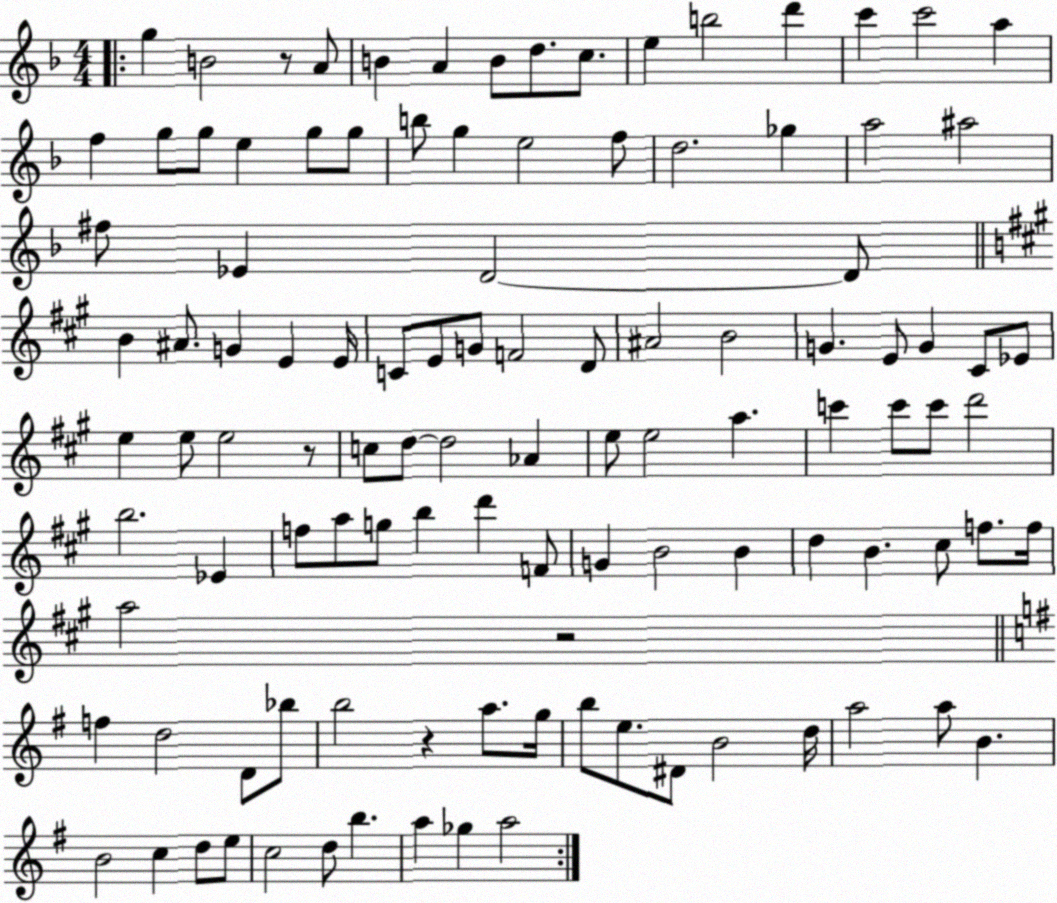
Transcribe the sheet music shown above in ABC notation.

X:1
T:
M:4/4
L:1/8
K:F
|: g2 =B4 z A | =B2 A2 =B d3/2 c3/2 | e2 =b4 d'2 | c'2 c'4 a2 |
f2 g g e2 g g | =b g2 e4 f | d6 _g2 | a4 ^a4 |
^f _E2 D4- D ||
K:A
B2 ^A3/2 =G2 E2 E/2 | =C E =G =F4 D | ^A4 B4 | =G3 E =G2 C _E |
e2 e e4 z | =c d- d4 _A2 | e e4 a3 | =c'2 =c' =c' d'4 |
b6 _E2 | =f a =g b2 d'2 =F | =G2 B4 B2 | d2 B3 c =f3/2 =f/2 |
a4 z4 ||
K:Em
=f2 d4 D _b | b4 z2 a3/2 g/2 | b e3/2 ^D B4 =d/2 | a4 a B3 |
B4 c2 d e | c4 d b3 | a2 _g2 a4 :|